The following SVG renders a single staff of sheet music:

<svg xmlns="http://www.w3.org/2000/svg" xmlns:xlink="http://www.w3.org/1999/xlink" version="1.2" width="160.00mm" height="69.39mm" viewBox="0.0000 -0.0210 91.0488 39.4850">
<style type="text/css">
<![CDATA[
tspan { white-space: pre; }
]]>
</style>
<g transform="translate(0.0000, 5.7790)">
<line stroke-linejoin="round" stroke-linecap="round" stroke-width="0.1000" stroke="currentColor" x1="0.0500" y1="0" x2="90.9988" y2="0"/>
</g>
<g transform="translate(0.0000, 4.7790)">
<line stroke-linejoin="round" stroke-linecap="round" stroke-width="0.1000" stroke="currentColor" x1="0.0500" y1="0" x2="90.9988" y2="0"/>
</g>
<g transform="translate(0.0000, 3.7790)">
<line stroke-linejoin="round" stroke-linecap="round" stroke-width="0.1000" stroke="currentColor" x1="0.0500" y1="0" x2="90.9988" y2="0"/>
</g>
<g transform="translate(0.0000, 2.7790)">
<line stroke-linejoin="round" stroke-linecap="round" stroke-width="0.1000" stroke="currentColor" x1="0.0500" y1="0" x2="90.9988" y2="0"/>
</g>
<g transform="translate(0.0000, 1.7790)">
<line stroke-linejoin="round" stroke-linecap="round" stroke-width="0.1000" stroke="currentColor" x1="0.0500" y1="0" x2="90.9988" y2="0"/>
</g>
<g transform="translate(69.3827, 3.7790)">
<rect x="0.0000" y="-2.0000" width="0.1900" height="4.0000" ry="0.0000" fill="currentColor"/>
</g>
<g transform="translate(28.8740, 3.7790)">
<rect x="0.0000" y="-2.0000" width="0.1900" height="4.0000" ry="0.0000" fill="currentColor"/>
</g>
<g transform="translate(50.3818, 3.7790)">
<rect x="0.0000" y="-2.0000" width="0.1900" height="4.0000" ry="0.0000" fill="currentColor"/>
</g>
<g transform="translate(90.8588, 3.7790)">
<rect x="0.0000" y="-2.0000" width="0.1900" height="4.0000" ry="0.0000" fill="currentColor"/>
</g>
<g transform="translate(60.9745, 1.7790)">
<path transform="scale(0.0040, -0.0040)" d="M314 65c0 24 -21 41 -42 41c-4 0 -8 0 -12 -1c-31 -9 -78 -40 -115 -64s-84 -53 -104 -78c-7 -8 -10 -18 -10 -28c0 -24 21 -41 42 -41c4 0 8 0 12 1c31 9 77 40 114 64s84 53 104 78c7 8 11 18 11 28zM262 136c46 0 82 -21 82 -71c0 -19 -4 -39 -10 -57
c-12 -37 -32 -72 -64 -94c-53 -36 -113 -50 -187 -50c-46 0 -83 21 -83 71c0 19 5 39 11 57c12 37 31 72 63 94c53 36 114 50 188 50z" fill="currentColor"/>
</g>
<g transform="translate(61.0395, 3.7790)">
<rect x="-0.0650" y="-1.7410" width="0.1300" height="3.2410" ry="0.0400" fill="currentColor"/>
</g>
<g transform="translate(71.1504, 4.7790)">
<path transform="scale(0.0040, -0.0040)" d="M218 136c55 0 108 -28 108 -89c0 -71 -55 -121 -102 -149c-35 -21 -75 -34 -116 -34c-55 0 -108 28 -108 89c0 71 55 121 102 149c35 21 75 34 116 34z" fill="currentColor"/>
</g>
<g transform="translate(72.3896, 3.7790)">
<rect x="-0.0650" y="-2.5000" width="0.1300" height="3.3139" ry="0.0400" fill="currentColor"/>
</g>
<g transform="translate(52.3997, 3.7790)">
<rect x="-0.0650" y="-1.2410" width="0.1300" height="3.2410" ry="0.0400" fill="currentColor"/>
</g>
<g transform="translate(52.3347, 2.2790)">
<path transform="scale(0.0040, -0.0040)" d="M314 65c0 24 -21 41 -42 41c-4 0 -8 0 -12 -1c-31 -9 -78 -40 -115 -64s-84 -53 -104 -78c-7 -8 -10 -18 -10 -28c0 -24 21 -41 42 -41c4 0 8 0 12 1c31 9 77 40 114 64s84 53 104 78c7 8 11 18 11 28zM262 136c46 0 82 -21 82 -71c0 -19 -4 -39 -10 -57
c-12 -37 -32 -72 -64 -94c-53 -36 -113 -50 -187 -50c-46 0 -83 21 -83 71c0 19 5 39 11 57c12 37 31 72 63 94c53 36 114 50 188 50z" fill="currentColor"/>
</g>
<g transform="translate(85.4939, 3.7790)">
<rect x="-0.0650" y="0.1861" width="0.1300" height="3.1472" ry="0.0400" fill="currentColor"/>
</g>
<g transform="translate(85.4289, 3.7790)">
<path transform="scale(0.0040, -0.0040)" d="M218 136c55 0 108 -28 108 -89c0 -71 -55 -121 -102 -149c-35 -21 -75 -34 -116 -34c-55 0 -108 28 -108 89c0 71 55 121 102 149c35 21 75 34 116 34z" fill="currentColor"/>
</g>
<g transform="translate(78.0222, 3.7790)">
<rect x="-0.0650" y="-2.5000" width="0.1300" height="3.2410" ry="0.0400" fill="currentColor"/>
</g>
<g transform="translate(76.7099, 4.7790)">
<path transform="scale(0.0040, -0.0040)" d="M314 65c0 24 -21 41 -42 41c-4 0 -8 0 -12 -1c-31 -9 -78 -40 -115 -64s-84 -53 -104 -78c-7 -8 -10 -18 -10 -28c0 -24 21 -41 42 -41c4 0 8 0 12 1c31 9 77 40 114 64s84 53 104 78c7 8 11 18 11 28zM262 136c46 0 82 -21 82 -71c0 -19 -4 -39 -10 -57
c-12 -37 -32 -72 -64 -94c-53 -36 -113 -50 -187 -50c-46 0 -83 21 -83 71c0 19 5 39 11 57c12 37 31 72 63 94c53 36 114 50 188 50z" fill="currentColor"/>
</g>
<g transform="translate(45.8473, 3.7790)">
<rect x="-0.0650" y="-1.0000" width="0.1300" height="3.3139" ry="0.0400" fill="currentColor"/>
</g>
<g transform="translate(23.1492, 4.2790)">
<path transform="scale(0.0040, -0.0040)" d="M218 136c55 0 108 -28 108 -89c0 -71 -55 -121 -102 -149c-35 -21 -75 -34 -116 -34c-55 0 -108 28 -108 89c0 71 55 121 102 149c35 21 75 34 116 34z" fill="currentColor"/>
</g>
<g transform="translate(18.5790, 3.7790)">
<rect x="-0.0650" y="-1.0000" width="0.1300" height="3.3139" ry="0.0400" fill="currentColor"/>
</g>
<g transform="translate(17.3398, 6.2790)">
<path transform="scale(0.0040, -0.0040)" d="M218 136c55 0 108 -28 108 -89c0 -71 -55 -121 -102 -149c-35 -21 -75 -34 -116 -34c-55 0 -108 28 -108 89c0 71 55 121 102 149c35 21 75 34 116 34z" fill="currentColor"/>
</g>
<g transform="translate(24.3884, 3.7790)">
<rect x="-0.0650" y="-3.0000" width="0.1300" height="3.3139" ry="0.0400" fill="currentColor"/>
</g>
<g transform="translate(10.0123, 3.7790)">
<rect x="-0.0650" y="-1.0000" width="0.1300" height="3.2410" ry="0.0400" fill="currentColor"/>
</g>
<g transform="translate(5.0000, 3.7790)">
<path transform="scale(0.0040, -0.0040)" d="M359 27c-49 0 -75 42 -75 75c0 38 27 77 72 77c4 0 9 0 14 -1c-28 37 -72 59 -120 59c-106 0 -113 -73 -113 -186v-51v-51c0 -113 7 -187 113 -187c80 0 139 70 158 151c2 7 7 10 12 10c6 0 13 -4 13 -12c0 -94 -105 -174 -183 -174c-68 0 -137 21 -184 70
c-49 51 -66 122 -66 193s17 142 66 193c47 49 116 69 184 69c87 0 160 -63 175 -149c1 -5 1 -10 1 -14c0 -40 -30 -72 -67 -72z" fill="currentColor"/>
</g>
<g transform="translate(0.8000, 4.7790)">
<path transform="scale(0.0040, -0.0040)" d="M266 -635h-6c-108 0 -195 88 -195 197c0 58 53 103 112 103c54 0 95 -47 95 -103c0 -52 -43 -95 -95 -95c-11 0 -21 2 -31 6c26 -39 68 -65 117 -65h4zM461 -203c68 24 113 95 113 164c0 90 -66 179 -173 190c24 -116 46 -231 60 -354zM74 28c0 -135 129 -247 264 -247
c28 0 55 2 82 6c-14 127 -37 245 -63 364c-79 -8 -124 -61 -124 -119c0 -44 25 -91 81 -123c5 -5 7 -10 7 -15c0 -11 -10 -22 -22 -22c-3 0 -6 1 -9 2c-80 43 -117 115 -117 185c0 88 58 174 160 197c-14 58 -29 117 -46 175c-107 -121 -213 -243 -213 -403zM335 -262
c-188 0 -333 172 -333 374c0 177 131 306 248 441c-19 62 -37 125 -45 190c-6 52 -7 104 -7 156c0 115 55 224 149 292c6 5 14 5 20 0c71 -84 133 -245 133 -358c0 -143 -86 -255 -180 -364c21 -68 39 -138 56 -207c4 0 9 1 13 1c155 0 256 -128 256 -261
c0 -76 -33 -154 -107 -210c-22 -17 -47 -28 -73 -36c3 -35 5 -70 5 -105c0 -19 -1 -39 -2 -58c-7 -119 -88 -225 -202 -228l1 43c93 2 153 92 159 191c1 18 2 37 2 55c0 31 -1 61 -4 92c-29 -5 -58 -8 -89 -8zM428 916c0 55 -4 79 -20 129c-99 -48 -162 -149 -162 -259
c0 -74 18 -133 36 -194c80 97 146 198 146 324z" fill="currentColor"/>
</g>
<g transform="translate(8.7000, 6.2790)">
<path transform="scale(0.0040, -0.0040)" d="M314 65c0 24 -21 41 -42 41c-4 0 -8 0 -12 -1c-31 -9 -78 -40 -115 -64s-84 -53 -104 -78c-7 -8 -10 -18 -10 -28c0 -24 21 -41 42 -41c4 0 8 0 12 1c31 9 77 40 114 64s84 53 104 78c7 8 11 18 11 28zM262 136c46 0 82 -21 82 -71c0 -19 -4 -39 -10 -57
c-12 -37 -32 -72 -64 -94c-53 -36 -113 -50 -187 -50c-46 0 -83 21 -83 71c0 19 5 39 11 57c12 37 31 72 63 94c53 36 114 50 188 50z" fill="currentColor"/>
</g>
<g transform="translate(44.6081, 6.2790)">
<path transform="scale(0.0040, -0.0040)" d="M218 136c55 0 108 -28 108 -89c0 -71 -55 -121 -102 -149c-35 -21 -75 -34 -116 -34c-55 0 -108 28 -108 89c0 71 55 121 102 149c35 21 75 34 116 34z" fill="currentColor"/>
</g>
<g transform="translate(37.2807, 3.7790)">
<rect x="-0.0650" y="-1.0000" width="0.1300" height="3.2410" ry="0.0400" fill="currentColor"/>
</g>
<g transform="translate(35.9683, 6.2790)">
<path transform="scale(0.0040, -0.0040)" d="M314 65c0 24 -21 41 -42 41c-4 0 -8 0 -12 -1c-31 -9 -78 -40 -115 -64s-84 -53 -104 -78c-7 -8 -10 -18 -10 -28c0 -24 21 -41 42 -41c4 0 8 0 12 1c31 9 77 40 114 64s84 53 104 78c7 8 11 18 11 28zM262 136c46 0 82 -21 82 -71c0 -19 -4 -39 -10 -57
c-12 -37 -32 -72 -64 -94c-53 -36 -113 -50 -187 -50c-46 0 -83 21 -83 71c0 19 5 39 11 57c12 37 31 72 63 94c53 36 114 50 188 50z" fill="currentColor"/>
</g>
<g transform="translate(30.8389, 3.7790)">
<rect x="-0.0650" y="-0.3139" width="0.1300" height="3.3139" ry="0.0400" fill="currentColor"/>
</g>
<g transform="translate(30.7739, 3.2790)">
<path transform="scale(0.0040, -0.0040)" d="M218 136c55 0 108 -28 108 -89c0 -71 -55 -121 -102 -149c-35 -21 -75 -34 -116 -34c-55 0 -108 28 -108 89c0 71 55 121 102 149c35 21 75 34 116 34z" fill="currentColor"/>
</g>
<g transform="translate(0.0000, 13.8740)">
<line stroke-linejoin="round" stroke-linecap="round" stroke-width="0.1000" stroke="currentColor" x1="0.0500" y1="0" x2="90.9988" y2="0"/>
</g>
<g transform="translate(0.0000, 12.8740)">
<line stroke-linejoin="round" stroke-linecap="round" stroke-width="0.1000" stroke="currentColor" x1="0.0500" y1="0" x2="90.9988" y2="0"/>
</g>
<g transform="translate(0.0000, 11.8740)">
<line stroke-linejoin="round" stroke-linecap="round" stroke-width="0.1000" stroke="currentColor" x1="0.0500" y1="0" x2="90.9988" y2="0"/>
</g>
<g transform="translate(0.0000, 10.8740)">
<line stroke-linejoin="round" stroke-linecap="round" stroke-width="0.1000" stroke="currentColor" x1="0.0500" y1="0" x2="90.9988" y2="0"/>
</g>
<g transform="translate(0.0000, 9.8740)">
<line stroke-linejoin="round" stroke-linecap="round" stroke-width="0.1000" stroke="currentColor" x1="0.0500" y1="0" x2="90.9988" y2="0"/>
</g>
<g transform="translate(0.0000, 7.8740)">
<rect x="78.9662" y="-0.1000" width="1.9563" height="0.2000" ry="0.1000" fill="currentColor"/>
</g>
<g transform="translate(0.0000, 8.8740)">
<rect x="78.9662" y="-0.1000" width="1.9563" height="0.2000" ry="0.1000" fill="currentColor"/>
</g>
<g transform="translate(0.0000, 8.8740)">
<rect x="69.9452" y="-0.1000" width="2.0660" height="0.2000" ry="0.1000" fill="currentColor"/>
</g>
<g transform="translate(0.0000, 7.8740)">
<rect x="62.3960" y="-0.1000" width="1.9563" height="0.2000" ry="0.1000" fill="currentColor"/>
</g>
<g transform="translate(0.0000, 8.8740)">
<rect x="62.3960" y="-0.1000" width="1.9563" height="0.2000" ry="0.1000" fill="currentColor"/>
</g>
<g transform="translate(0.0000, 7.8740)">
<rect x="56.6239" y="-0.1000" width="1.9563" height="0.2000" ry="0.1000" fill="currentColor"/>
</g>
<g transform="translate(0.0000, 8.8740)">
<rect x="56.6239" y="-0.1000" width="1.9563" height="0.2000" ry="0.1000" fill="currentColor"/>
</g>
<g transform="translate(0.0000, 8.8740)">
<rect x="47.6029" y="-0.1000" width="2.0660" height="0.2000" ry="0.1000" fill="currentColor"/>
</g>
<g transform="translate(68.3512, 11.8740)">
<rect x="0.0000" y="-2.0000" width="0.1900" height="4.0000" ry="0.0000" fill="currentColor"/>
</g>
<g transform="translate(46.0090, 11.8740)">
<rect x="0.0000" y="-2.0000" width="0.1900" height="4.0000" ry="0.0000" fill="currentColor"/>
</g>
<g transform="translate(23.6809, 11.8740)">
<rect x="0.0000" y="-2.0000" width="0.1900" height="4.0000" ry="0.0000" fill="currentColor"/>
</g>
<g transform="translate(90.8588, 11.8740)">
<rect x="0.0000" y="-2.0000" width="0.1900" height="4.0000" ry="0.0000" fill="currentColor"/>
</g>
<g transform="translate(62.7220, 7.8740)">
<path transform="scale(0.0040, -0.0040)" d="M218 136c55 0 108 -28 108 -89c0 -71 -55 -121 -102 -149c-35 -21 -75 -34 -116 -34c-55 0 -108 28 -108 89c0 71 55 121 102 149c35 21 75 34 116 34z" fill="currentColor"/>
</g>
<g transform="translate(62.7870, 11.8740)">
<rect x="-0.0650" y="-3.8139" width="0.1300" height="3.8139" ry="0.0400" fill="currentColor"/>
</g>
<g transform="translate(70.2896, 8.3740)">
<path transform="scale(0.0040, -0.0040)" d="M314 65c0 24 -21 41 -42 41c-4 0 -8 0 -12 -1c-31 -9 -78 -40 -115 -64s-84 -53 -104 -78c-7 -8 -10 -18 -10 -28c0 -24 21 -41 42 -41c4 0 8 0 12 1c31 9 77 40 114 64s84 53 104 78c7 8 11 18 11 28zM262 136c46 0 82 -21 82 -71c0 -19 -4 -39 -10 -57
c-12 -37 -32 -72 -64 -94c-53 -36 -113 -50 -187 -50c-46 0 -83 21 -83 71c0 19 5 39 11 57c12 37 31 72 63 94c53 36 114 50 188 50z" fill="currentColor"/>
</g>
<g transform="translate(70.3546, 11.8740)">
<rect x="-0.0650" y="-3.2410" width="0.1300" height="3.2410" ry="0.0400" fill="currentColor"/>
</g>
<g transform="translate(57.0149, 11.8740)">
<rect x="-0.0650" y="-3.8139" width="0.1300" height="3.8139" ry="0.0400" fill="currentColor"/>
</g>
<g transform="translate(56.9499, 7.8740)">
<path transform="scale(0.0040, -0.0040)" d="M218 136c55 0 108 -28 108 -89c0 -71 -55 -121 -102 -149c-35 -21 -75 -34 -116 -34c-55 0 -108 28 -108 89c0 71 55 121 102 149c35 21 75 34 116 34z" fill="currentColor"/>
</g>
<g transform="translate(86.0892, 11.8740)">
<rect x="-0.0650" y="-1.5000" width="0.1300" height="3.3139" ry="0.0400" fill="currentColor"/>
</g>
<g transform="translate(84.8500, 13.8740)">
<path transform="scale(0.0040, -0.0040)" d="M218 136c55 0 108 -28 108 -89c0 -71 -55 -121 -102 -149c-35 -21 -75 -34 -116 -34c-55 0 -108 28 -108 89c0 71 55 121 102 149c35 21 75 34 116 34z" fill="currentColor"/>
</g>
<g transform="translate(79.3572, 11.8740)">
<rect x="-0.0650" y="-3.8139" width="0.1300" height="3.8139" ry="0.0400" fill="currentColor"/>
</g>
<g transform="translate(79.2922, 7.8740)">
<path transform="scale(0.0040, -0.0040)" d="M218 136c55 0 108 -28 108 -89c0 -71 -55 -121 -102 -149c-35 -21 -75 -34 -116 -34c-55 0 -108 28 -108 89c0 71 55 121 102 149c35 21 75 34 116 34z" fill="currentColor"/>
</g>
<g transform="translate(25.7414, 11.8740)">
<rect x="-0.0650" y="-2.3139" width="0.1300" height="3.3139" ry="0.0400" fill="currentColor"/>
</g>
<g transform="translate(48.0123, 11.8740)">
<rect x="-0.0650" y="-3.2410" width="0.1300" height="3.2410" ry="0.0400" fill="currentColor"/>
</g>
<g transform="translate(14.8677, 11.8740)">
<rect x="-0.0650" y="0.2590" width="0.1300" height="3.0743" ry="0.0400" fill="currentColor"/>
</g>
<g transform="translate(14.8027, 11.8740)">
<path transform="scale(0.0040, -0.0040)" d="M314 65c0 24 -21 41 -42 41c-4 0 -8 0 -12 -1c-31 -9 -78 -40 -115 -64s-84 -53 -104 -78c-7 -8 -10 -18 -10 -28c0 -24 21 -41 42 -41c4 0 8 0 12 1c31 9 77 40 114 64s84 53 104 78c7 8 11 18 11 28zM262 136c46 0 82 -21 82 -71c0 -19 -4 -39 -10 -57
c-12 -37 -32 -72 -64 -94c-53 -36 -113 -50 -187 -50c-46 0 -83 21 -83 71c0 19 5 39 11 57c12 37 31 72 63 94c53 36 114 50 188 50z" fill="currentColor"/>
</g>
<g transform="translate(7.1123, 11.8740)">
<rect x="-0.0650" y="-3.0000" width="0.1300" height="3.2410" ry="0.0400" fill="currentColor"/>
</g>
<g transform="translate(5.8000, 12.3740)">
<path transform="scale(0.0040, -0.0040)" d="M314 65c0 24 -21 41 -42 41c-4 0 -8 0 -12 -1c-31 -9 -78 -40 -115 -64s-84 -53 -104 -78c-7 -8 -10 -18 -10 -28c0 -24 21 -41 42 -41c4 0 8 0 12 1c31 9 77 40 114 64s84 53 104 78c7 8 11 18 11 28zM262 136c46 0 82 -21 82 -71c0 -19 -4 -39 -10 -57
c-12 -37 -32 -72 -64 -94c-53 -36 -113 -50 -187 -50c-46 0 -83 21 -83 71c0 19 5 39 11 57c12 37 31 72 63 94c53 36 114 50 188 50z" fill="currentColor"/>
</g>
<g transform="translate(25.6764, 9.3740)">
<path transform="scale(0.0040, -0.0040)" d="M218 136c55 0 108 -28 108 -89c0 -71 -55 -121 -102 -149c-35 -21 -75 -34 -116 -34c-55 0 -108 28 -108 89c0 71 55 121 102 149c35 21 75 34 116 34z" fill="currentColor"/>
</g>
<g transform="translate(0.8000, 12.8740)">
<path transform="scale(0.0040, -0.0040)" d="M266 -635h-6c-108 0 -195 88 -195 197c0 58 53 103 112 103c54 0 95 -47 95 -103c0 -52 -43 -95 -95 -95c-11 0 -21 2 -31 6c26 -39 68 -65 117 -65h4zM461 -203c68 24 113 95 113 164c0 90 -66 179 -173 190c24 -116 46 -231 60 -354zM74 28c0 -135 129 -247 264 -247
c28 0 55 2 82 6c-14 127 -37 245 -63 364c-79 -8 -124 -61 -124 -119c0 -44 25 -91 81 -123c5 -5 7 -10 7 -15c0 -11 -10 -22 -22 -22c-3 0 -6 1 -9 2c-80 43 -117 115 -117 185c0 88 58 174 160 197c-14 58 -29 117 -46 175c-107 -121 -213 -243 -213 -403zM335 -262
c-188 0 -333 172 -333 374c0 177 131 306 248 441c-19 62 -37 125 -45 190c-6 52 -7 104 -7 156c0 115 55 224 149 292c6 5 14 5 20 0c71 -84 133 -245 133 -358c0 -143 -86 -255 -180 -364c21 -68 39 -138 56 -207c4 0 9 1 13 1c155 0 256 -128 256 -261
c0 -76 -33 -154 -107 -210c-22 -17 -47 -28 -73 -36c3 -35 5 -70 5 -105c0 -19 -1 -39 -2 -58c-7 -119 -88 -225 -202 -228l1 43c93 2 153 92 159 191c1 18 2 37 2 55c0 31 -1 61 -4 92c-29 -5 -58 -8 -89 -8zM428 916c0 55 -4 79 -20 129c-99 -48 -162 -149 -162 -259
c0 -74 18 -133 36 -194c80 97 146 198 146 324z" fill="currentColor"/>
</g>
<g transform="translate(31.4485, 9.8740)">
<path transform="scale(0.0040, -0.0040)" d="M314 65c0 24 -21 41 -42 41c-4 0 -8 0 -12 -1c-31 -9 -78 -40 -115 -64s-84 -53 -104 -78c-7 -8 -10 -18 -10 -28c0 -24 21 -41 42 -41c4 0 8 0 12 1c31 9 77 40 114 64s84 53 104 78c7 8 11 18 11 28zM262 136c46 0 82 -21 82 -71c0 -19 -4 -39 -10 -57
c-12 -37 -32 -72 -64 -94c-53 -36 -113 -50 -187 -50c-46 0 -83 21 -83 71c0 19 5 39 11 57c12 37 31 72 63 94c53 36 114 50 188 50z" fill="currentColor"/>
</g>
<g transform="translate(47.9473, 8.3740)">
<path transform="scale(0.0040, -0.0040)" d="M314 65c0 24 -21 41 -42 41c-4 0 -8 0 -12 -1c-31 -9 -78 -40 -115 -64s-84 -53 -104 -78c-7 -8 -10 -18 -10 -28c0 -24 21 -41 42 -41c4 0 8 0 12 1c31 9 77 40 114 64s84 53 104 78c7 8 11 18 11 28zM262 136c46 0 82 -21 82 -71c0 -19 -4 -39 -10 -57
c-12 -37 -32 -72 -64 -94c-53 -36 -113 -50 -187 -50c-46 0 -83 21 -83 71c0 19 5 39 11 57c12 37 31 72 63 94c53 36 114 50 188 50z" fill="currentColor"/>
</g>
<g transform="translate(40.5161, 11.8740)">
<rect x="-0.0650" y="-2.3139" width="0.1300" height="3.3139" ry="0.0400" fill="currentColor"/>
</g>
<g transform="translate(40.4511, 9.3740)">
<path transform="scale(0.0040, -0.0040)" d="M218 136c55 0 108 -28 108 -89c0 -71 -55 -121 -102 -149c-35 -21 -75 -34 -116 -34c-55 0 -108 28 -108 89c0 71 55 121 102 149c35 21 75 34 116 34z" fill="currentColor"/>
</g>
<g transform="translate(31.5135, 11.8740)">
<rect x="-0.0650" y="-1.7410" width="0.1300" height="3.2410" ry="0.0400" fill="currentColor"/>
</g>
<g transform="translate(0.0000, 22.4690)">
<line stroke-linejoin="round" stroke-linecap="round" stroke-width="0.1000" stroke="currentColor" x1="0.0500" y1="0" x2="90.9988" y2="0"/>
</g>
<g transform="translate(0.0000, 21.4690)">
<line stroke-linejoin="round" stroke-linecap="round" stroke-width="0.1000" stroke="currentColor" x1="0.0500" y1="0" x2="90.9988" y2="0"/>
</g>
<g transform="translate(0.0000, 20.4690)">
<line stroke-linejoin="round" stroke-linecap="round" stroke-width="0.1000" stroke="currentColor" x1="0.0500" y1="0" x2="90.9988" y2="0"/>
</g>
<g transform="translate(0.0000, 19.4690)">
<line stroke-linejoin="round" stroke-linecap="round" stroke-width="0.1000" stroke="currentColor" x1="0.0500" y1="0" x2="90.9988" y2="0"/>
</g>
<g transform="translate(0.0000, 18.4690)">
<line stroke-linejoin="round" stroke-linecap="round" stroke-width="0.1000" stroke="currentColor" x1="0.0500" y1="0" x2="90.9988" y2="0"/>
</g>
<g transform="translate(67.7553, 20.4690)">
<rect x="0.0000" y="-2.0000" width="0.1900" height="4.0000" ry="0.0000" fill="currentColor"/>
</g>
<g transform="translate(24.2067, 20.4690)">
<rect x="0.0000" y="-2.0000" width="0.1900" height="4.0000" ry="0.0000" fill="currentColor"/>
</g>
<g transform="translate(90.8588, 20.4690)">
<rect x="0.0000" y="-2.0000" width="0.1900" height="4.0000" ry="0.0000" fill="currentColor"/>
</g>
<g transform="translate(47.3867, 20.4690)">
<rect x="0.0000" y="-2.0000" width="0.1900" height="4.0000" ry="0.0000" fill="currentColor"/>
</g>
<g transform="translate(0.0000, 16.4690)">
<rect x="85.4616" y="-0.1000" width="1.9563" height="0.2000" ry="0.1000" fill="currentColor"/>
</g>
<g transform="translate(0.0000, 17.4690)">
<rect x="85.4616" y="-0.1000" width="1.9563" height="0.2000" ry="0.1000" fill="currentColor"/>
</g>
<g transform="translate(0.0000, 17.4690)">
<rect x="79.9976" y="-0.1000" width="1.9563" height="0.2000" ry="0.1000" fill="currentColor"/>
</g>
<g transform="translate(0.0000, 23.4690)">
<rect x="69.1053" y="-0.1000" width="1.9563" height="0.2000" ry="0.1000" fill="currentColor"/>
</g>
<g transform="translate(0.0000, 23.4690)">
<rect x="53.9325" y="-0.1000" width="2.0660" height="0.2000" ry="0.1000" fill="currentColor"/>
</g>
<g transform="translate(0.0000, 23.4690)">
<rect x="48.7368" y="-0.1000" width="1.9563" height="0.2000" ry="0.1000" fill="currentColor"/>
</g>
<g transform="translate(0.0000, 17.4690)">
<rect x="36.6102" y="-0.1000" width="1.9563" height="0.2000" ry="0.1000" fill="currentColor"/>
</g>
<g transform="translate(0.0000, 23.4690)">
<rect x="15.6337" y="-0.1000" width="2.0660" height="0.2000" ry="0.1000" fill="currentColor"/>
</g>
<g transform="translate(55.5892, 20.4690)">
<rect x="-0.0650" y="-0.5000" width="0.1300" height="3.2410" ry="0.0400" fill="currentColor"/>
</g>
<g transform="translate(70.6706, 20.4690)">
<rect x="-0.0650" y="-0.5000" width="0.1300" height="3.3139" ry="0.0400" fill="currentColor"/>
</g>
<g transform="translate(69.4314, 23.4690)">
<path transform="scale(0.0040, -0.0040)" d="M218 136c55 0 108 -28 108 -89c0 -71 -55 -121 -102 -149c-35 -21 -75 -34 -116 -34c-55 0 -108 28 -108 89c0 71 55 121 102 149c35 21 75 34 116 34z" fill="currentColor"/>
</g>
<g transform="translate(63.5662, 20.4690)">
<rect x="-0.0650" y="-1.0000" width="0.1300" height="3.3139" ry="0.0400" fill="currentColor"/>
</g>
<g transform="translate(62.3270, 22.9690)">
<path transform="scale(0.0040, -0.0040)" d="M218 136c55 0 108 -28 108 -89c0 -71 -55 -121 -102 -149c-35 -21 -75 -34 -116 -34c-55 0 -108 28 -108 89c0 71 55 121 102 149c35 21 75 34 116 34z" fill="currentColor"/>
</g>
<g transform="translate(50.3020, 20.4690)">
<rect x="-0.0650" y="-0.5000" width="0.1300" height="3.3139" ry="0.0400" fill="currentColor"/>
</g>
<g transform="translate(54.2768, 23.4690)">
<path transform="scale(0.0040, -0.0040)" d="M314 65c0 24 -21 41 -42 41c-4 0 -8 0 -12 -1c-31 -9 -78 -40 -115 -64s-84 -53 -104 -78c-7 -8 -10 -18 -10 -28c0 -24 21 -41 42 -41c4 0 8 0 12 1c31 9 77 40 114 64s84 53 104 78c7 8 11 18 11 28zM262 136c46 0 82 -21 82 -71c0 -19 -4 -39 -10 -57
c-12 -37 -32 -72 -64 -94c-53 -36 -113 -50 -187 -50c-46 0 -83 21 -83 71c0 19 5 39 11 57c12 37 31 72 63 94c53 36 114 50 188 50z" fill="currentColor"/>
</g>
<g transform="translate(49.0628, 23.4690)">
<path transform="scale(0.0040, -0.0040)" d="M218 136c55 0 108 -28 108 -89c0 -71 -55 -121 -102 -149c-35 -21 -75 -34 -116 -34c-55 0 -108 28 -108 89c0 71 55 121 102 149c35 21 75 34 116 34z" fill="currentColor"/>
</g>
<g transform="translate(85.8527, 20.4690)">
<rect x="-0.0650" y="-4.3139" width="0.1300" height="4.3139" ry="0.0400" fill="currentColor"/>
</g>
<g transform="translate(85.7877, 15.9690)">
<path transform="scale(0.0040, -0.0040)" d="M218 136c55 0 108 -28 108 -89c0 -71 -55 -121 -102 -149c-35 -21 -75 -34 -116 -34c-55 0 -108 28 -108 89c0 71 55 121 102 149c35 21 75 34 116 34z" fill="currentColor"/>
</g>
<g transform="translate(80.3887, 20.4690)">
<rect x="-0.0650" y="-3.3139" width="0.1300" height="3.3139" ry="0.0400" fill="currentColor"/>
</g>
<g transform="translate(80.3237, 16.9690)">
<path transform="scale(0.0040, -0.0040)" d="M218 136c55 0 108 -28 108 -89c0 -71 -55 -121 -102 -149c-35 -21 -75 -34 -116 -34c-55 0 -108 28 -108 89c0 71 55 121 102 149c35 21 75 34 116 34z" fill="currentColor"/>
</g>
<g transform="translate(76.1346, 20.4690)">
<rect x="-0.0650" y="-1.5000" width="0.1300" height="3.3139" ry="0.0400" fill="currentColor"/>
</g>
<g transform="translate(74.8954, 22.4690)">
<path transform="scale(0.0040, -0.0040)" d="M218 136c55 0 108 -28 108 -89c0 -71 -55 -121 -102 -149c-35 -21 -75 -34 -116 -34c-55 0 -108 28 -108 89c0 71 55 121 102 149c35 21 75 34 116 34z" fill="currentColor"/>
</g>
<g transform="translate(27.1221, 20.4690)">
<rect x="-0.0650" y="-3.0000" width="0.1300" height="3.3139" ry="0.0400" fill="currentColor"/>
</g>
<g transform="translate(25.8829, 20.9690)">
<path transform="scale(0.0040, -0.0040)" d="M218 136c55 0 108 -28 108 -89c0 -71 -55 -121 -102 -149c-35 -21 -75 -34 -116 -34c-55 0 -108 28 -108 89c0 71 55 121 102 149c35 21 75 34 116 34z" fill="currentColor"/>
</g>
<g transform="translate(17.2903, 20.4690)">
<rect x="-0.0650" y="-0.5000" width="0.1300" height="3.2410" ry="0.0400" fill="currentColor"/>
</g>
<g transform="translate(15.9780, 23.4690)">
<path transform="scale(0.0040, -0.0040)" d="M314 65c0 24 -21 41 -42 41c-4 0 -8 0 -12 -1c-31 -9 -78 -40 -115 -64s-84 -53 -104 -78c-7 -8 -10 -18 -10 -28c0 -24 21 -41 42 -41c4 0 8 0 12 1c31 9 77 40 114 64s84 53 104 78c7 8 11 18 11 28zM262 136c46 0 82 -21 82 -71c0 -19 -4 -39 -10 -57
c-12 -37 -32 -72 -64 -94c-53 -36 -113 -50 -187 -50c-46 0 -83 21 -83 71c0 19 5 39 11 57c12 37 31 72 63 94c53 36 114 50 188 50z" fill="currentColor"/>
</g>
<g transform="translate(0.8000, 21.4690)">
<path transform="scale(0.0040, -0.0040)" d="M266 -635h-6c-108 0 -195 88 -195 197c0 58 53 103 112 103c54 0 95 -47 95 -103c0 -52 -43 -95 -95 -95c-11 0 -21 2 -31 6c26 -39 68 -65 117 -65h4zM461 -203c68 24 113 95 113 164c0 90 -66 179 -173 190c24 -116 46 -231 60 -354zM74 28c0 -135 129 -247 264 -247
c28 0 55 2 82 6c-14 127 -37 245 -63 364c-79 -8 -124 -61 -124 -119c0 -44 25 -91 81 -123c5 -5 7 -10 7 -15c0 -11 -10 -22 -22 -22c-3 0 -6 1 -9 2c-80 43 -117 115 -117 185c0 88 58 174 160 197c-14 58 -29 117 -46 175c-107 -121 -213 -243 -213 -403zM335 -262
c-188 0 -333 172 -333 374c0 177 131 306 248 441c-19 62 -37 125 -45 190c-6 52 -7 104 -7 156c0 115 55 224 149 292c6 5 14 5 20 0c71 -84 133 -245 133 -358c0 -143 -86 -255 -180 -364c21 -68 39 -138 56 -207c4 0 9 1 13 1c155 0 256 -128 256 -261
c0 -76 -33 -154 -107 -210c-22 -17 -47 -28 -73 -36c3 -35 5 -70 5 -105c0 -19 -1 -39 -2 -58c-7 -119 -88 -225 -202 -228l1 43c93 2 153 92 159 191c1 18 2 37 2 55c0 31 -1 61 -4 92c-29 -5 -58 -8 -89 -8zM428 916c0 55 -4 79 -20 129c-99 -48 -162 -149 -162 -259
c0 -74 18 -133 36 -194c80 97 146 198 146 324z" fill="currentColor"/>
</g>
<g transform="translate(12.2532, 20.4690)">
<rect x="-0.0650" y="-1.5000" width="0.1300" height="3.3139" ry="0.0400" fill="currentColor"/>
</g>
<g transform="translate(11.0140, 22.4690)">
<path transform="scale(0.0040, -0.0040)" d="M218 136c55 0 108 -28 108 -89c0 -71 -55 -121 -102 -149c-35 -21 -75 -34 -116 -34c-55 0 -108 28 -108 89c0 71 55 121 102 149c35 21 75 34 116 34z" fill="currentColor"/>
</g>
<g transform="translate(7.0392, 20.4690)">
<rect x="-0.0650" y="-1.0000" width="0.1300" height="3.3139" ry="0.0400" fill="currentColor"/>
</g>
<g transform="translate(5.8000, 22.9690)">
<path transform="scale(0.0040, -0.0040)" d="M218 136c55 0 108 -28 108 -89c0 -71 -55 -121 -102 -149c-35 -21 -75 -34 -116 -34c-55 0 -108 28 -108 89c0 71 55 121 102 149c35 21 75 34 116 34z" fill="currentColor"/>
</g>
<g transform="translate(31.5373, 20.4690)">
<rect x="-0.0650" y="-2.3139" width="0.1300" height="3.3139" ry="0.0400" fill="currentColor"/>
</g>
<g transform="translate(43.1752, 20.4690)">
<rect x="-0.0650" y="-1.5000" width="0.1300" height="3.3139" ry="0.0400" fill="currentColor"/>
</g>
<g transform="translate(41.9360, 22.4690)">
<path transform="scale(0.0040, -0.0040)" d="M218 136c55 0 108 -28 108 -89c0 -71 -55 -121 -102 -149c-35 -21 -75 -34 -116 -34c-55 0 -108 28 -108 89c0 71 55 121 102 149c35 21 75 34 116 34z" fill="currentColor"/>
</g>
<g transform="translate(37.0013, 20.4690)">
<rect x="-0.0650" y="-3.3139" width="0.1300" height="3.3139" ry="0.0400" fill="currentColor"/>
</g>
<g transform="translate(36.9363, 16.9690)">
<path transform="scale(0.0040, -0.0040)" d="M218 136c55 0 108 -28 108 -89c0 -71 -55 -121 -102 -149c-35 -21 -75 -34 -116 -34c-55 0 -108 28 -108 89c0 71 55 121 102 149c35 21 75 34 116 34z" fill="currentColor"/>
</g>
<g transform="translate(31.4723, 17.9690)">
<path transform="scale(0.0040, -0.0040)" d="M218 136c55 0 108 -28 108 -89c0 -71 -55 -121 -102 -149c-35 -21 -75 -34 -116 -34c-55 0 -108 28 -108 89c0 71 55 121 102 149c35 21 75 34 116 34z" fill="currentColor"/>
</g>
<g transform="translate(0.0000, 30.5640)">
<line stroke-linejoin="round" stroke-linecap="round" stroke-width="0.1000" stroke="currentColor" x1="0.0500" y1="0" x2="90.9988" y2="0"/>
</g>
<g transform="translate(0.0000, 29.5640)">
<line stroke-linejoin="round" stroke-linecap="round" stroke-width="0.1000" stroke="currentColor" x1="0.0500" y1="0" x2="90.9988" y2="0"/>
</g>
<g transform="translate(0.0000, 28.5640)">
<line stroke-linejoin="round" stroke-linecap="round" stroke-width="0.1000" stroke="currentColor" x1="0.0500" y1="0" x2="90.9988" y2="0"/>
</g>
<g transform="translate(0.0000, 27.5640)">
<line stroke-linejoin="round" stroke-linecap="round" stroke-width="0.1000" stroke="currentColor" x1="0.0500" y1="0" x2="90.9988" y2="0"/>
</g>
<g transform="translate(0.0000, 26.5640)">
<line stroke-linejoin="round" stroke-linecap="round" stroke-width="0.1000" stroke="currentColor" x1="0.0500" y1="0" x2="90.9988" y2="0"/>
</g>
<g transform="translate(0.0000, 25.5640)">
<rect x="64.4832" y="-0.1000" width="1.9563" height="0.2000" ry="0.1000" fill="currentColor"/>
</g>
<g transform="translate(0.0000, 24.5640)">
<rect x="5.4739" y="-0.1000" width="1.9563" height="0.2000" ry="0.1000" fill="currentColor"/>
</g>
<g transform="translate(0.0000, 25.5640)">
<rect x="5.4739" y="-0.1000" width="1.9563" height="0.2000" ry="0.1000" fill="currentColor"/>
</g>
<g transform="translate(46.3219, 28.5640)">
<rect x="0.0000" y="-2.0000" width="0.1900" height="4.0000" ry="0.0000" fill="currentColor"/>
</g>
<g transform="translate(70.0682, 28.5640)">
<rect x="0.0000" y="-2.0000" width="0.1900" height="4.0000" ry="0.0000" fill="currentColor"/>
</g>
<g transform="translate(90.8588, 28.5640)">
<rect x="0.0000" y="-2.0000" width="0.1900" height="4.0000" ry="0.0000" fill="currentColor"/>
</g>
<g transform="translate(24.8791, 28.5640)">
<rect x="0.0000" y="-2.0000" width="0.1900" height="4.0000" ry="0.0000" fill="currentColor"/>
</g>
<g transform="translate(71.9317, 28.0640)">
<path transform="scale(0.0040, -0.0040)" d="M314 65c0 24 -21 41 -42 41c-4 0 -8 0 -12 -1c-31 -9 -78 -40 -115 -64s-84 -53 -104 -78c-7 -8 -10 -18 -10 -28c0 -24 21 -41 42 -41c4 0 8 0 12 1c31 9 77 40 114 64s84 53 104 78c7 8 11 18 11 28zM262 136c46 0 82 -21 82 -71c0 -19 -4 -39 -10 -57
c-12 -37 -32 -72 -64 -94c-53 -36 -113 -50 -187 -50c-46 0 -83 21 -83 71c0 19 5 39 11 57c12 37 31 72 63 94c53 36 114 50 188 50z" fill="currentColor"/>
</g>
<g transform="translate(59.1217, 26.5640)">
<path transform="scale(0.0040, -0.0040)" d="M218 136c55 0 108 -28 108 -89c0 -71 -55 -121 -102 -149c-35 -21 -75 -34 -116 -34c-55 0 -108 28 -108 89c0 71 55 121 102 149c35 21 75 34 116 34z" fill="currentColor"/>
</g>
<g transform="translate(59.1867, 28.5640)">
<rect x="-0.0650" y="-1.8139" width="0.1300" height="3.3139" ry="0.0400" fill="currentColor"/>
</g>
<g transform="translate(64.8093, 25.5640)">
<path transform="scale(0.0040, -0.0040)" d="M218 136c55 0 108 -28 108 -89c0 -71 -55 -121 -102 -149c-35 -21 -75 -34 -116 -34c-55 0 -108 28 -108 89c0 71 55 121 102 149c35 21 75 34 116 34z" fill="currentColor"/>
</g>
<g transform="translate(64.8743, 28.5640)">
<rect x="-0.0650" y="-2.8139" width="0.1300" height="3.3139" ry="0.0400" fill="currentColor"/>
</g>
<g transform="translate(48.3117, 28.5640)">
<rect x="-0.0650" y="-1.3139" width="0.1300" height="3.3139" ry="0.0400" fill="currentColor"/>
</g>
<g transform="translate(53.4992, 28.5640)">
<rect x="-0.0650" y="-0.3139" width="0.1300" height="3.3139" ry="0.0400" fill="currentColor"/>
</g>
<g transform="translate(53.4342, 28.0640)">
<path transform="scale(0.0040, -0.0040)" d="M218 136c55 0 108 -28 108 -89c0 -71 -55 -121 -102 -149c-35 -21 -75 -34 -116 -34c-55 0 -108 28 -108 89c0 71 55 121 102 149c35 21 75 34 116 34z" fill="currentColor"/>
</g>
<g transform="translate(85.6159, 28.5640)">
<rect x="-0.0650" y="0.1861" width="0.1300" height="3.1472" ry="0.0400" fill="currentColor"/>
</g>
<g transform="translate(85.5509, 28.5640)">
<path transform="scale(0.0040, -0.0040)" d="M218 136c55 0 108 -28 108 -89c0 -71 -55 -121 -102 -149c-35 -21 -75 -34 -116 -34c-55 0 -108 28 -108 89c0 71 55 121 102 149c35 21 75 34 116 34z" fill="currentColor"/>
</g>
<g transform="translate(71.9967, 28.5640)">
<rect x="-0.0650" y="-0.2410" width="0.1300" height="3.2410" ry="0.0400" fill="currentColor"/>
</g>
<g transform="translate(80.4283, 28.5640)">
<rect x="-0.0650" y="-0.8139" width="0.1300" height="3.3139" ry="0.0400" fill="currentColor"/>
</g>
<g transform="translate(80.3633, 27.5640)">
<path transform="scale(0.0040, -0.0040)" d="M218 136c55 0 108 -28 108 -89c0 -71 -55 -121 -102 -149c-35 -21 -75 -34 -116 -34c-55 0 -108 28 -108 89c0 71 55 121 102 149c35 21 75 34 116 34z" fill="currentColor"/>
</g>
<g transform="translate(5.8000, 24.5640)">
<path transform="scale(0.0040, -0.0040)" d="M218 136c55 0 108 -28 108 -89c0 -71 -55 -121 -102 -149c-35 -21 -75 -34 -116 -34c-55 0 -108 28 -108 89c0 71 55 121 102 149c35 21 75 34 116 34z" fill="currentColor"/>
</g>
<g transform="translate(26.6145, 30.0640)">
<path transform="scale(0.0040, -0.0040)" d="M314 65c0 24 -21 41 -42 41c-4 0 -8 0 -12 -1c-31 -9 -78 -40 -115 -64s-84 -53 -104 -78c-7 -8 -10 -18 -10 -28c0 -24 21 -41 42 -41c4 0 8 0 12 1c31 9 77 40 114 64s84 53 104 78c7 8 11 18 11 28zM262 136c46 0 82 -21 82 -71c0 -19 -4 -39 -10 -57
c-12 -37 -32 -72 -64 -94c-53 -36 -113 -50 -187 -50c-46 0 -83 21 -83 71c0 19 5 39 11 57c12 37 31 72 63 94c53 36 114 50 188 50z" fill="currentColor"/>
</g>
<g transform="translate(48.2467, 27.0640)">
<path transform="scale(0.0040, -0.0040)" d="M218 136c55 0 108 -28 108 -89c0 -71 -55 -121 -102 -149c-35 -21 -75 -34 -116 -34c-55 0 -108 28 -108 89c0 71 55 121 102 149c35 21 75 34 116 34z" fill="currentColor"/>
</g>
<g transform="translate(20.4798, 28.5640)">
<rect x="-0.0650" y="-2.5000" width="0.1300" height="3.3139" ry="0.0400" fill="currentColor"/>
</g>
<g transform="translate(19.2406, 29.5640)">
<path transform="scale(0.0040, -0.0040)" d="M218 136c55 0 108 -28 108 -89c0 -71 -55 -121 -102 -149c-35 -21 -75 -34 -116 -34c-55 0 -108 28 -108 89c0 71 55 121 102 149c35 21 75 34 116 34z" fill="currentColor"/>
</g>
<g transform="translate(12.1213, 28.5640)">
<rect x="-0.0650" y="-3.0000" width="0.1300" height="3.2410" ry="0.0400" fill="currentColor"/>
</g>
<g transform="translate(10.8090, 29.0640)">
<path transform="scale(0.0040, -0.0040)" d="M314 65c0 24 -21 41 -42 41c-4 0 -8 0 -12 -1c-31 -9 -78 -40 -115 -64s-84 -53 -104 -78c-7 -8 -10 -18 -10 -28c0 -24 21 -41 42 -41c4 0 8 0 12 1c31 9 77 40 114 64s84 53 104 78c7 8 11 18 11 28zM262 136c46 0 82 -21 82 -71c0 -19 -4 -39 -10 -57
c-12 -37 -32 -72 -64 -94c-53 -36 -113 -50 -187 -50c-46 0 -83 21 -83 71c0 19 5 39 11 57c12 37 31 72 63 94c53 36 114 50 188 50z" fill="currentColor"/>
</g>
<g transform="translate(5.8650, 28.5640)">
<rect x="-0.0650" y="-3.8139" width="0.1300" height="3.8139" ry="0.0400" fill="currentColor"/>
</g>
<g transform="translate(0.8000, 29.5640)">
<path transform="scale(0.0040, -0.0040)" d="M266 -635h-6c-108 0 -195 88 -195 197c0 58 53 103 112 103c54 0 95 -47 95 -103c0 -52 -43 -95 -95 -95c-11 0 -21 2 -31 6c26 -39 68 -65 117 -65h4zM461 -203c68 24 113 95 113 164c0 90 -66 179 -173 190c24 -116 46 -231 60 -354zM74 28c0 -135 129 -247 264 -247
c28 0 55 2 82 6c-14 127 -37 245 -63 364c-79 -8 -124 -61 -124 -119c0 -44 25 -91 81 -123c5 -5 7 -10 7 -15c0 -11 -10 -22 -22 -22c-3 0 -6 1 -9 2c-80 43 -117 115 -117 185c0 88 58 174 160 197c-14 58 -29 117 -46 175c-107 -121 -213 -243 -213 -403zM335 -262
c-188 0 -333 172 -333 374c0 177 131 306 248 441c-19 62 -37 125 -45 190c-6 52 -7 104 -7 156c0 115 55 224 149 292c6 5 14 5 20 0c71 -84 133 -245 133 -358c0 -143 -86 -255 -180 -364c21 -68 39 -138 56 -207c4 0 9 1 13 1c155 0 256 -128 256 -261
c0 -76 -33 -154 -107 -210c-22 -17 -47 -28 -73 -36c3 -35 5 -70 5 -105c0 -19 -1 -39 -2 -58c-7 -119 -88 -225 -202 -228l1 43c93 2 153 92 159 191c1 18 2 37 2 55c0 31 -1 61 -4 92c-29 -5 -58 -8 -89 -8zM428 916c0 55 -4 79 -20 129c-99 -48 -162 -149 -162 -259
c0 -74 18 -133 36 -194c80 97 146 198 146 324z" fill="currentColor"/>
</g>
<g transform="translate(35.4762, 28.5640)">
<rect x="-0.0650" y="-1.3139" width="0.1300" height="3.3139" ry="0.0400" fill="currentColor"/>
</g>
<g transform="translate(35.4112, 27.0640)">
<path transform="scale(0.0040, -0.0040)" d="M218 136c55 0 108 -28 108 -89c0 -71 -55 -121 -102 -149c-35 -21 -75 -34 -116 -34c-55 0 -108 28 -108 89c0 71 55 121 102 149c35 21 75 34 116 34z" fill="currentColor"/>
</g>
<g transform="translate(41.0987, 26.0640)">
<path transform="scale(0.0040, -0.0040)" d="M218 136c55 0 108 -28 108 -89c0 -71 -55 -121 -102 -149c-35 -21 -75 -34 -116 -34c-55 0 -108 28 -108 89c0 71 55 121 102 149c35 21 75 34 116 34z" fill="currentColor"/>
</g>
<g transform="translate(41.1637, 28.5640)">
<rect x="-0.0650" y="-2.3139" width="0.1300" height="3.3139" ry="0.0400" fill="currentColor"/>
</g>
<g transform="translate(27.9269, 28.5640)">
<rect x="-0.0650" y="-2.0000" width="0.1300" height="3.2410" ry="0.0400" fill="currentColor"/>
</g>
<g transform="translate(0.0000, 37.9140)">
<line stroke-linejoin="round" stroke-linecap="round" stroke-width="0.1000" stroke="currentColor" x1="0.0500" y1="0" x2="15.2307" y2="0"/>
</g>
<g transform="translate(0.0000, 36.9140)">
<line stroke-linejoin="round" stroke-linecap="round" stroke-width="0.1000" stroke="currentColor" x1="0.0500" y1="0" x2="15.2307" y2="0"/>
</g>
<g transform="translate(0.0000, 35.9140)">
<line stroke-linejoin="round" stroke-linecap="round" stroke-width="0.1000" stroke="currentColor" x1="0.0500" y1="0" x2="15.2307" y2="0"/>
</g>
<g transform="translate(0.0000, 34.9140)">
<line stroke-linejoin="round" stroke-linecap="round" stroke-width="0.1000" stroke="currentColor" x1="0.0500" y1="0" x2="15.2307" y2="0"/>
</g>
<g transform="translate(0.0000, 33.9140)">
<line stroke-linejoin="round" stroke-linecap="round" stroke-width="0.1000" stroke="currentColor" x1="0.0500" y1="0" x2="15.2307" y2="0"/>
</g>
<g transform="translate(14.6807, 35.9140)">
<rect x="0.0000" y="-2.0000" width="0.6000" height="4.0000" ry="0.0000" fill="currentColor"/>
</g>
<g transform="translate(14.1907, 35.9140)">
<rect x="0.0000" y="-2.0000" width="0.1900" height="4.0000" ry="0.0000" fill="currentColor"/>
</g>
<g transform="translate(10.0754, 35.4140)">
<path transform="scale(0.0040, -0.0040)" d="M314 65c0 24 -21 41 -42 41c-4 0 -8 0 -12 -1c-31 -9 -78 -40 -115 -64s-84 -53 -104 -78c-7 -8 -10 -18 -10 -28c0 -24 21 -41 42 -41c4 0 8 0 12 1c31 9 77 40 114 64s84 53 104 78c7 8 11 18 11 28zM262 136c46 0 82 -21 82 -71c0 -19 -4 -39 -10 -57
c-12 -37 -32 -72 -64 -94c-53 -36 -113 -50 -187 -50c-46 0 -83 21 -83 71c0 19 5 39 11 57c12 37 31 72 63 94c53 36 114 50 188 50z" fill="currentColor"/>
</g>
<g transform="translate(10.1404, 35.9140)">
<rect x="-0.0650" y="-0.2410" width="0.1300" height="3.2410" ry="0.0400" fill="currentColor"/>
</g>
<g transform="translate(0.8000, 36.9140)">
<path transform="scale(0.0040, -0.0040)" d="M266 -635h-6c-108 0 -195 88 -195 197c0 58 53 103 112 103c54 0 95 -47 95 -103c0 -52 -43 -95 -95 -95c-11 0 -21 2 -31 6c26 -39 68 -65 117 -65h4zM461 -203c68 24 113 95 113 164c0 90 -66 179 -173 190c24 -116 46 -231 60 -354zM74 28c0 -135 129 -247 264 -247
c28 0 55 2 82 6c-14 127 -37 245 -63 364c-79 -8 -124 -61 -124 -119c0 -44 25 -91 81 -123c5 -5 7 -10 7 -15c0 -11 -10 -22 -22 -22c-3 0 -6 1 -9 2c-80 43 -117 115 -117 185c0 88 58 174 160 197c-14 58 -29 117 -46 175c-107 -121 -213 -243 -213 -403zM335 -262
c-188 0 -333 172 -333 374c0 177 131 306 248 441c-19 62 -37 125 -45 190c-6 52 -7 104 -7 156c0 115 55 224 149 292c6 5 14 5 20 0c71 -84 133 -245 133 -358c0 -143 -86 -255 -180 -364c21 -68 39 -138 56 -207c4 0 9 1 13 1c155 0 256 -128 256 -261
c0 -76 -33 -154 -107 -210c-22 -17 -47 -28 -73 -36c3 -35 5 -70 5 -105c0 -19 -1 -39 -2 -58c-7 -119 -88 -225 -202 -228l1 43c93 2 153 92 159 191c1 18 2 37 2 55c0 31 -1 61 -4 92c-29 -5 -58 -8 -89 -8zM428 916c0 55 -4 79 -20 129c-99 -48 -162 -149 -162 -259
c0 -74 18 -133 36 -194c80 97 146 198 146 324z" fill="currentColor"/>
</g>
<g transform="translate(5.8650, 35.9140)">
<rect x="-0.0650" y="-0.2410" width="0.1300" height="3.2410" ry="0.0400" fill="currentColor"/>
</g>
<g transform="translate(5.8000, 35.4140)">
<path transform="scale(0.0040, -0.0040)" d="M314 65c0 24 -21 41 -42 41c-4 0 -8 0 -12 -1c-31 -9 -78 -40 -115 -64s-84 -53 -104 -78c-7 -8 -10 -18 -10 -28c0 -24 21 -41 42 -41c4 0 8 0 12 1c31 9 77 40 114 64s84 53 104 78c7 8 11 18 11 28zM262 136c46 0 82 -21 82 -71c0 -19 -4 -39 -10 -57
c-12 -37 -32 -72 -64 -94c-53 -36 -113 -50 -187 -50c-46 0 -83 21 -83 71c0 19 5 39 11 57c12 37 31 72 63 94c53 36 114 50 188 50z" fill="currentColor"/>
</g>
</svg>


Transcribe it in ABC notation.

X:1
T:
M:C
L:1/8
K:C
D4 D2 A2 | c2 D4 D2 | e4 f4 | G2 G4 B2 |
A4 B4 | g2 f4 g2 | b4 c'2 c'2 | b4 c'2 E2 |
D2 E2 C4 | A2 g2 b2 E2 | C2 C4 D2 | C2 E2 b2 d'2 |
c'2 A4 G2 | F4 e2 g2 | e2 c2 f2 a2 | c4 d2 B2 |
c4 c4 |]